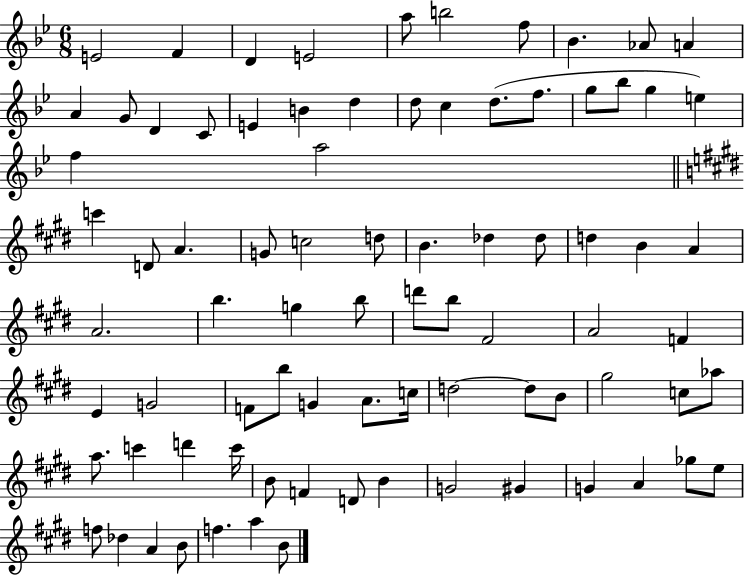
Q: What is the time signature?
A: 6/8